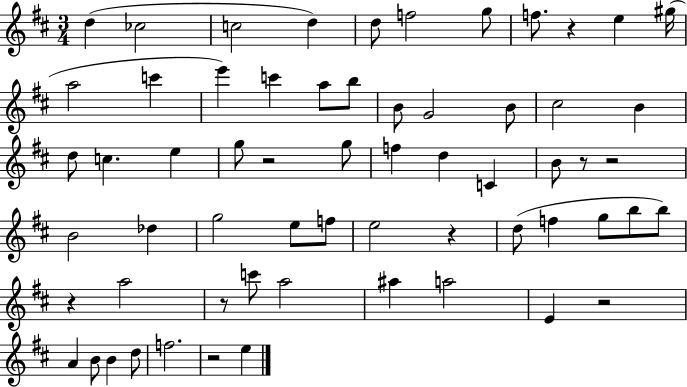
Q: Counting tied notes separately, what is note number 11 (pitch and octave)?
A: A5